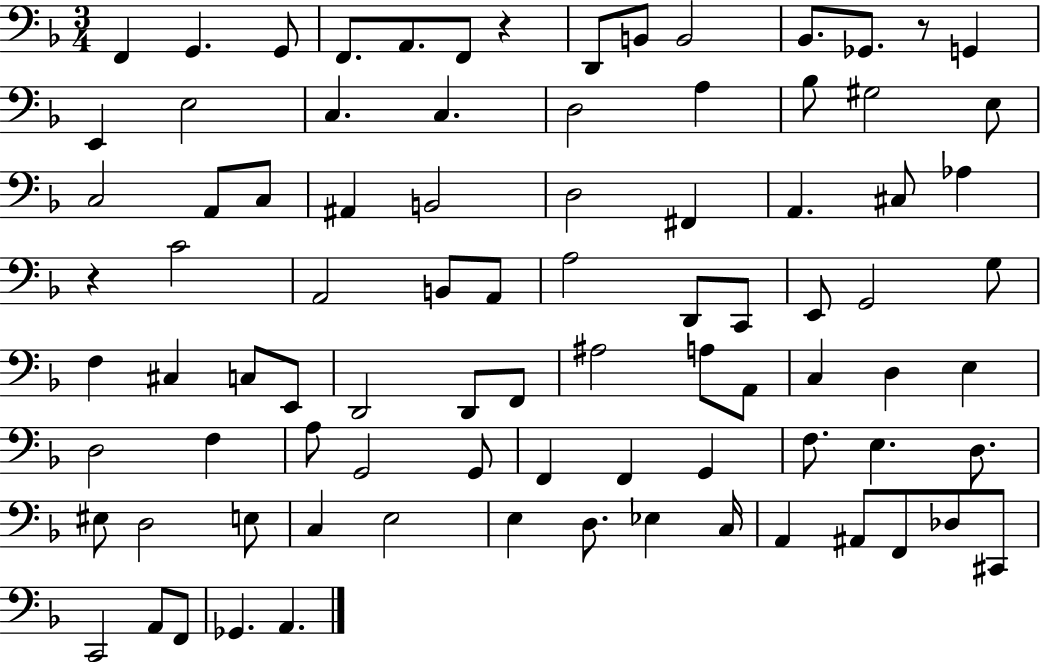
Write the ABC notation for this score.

X:1
T:
M:3/4
L:1/8
K:F clef=bass
F,,2 G,,3 G,, | F,,3/2 A,,3/2 F,, z2 | D,, =B,, =B,,4 | B,,3/2 _G,,3/2 z =G,,2 |
E,,2 E,4 | C,3 C,3 | D,4 A,2 | B, ^G,4 E, |
C,4 A,, C, | ^A,,2 =B,,4 | D,4 ^F,,2 | A,,3 ^C, _A,2 |
z2 C4 | A,,4 =B,, A,, | A,4 D,, C,, | E,, G,,4 G, |
F,2 ^C,2 =C, E,, | D,,4 D,, F,, | ^A,4 =A, =A,, | C,2 D,2 E,2 |
D,4 F,2 | A, G,,4 G,, | F,,2 F,,2 G,,2 | F,3/2 E,3 D,3/2 |
^E, D,4 =E, | C,2 E,4 | E,2 D,3/2 _E,2 C,/2 | A,,2 ^A,, F,, _D, ^C,, |
C,,4 A,, F,, | _G,,3 A,,3 |]